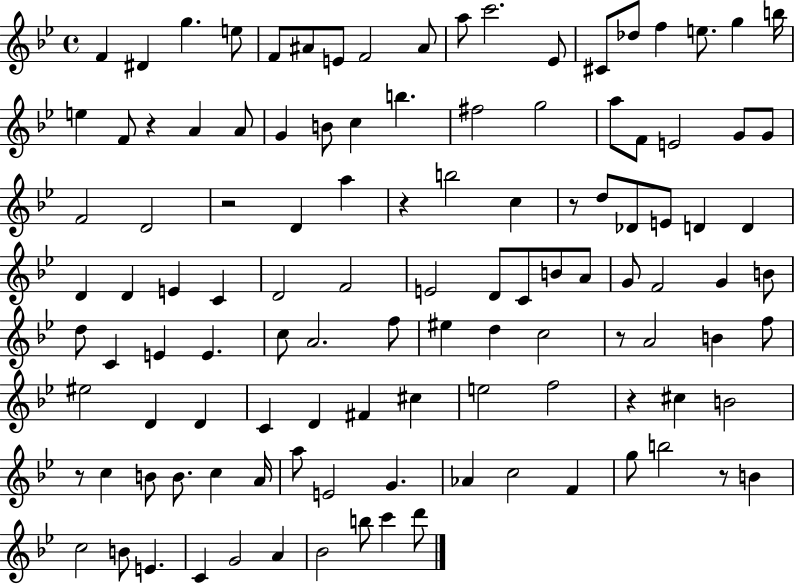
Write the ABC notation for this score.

X:1
T:
M:C
L:1/8
K:Bb
F2 ^D2 g3 =e | F ^A =E F4 ^A | a c'6 E | ^C _d f2 =e3/2 g2 =b/2 |
=e2 F z2 A2 A | G2 =B c2 =b3 | ^f4 g4 | a F =E4 G G |
F4 D4 | z4 D2 a2 | z2 =b4 c2 | z d _D =E =D2 =D2 |
D2 D2 =E2 C2 | D4 F4 | =E4 D C =B A | G F4 G2 =B |
d C2 =E2 =E3 | c A6 f | ^e2 d2 c4 | z A4 =B2 f |
^e4 D2 D2 | C2 D2 ^F2 ^c2 | =e4 f4 | z2 ^c2 =B4 |
z c2 =B =B3/2 c2 A/2 | a =E4 G3 | _A2 c4 F2 | g =b4 z =B2 |
c4 =B =E3 | C2 G4 A2 | B4 =b c'2 d' |]